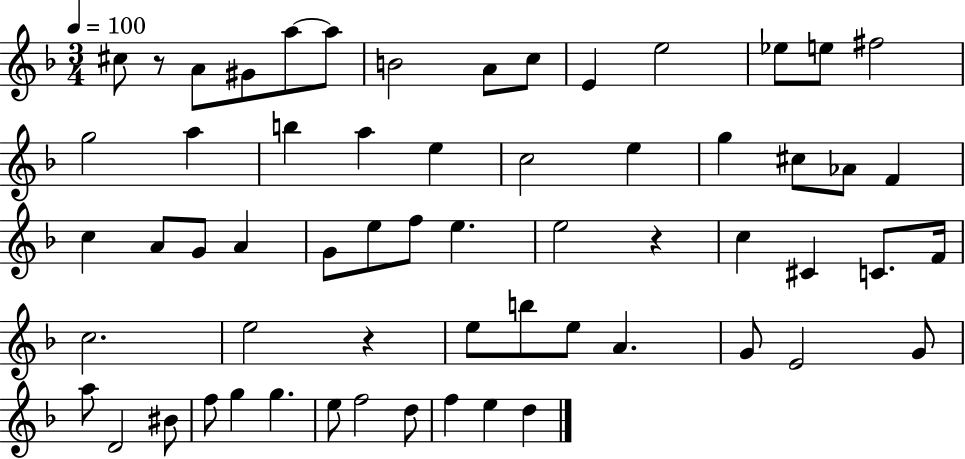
C#5/e R/e A4/e G#4/e A5/e A5/e B4/h A4/e C5/e E4/q E5/h Eb5/e E5/e F#5/h G5/h A5/q B5/q A5/q E5/q C5/h E5/q G5/q C#5/e Ab4/e F4/q C5/q A4/e G4/e A4/q G4/e E5/e F5/e E5/q. E5/h R/q C5/q C#4/q C4/e. F4/s C5/h. E5/h R/q E5/e B5/e E5/e A4/q. G4/e E4/h G4/e A5/e D4/h B#4/e F5/e G5/q G5/q. E5/e F5/h D5/e F5/q E5/q D5/q